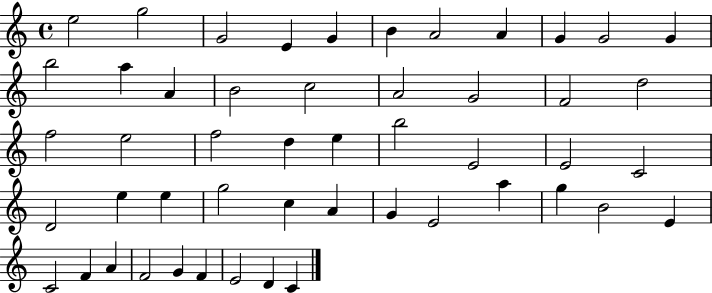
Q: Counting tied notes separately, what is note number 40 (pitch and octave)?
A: B4